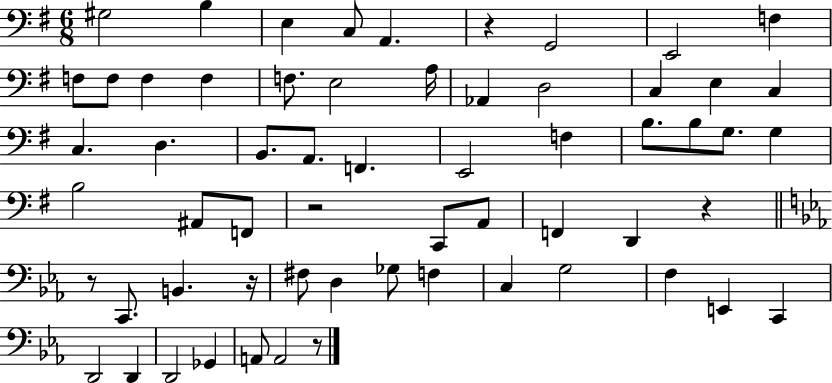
{
  \clef bass
  \numericTimeSignature
  \time 6/8
  \key g \major
  gis2 b4 | e4 c8 a,4. | r4 g,2 | e,2 f4 | \break f8 f8 f4 f4 | f8. e2 a16 | aes,4 d2 | c4 e4 c4 | \break c4. d4. | b,8. a,8. f,4. | e,2 f4 | b8. b8 g8. g4 | \break b2 ais,8 f,8 | r2 c,8 a,8 | f,4 d,4 r4 | \bar "||" \break \key ees \major r8 c,8. b,4. r16 | fis8 d4 ges8 f4 | c4 g2 | f4 e,4 c,4 | \break d,2 d,4 | d,2 ges,4 | a,8 a,2 r8 | \bar "|."
}